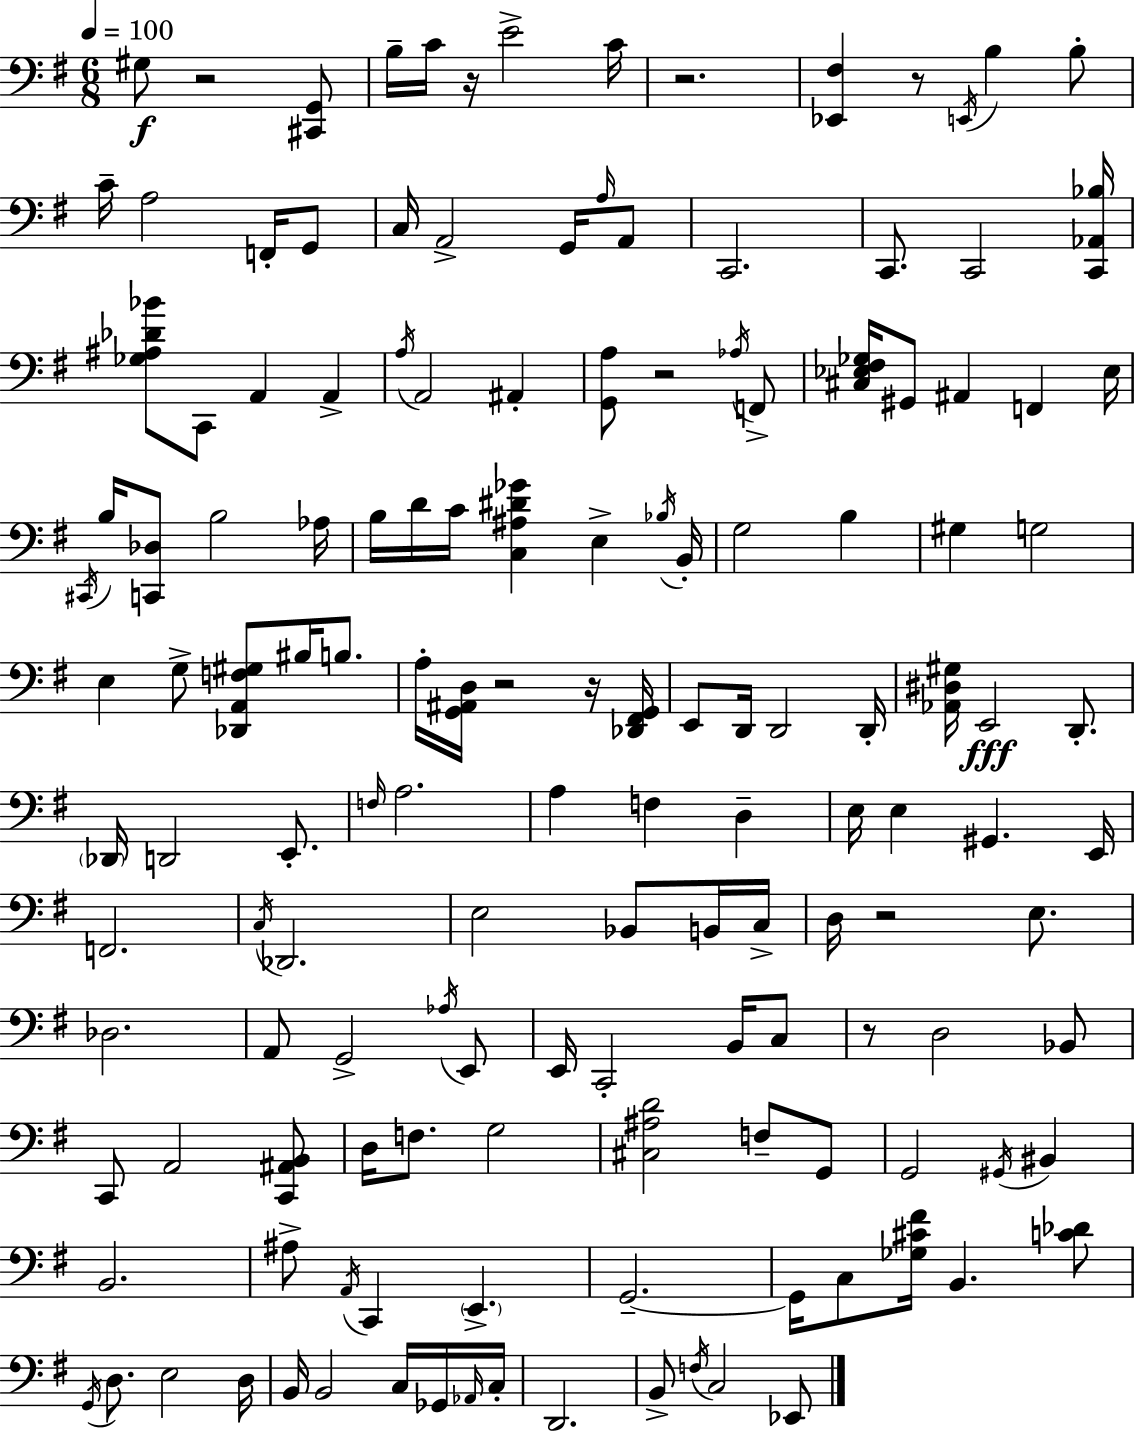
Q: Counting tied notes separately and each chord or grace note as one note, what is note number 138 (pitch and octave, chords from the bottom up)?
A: C3